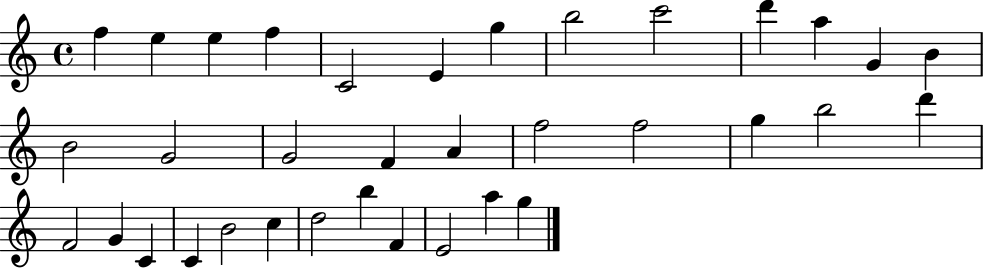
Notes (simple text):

F5/q E5/q E5/q F5/q C4/h E4/q G5/q B5/h C6/h D6/q A5/q G4/q B4/q B4/h G4/h G4/h F4/q A4/q F5/h F5/h G5/q B5/h D6/q F4/h G4/q C4/q C4/q B4/h C5/q D5/h B5/q F4/q E4/h A5/q G5/q